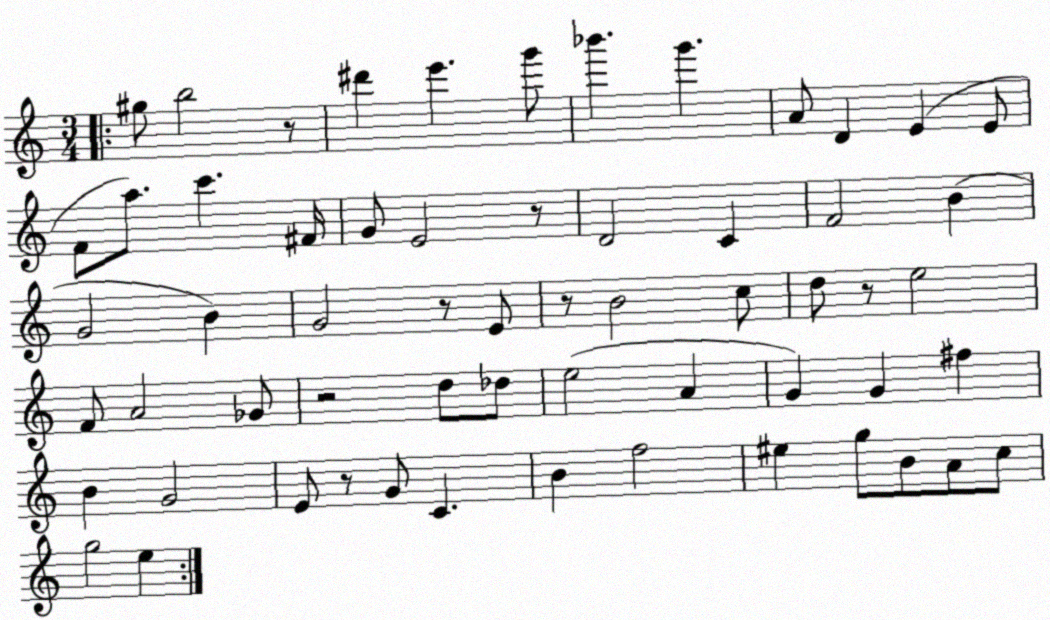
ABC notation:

X:1
T:
M:3/4
L:1/8
K:C
|: ^g b4 z | ^d'2 e'3 g' | _b'3 g'3 | A D2 (E2 E |
F a3/2) c'3 ^F/2 | G E4 z | D4 C2 | F4 (B2 |
G4 B2) | G4 z E | z B4 c | d z e4 |
F A4 _G | z4 d _d | (e4 A2 | G2) G2 ^f2 |
B2 G4 | E z G C3 | B2 f4 | ^e2 g B A c |
g4 e2 :|